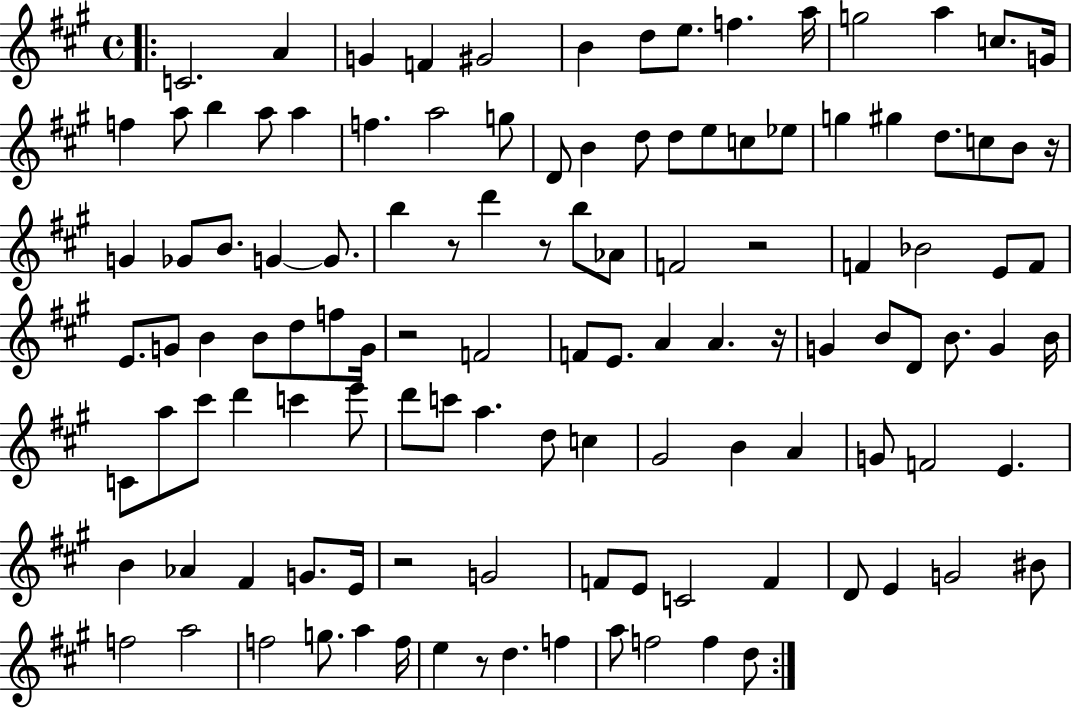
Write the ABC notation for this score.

X:1
T:
M:C
L:1/8
K:A
|: =C6 A2 | =G2 =F2 ^G4 | B2 d e3/2 =f3 a/2 | =g4 a2 =c3/2 =G/2 |
=f2 a b2 a a2 | =f3 a4 =g | D B2 d d e =c _e | =g2 ^g2 d3/2 =c B z/2 |
=G2 _G B3/2 =G2- =G3/2 | b2 z d'2 z b _A | =F4 z4 | =F2 _B4 E =F |
E3/2 =G B2 B d =f =G/2 | z4 =F4 | =F E3/2 A2 A3 z/2 | =G2 B D B3/2 =G2 B/2 |
=C a ^c' d'2 =c'2 e' | d' =c' a3 d =c2 | G4 B2 A2 | =G =F4 E3 |
B2 _A2 F2 =G3/2 E/2 | z4 =G4 | =F E =C4 =F2 | D E2 =G4 ^B |
=f4 a4 | =f4 =g3/2 a2 =f/2 | e2 z d3 =f2 | a =f4 =f2 d :|